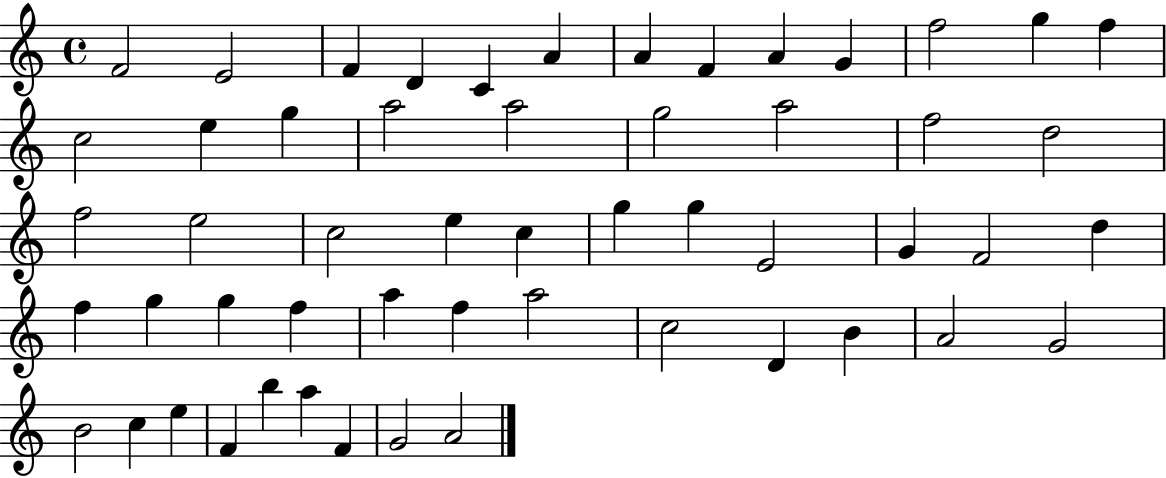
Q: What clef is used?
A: treble